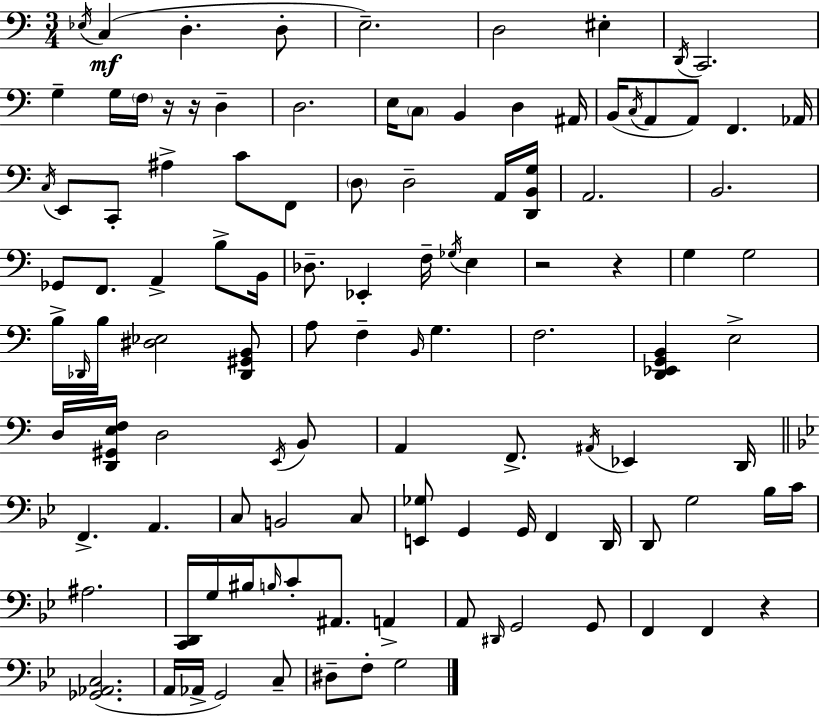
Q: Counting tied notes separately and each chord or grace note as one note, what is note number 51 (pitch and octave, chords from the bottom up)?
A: Db2